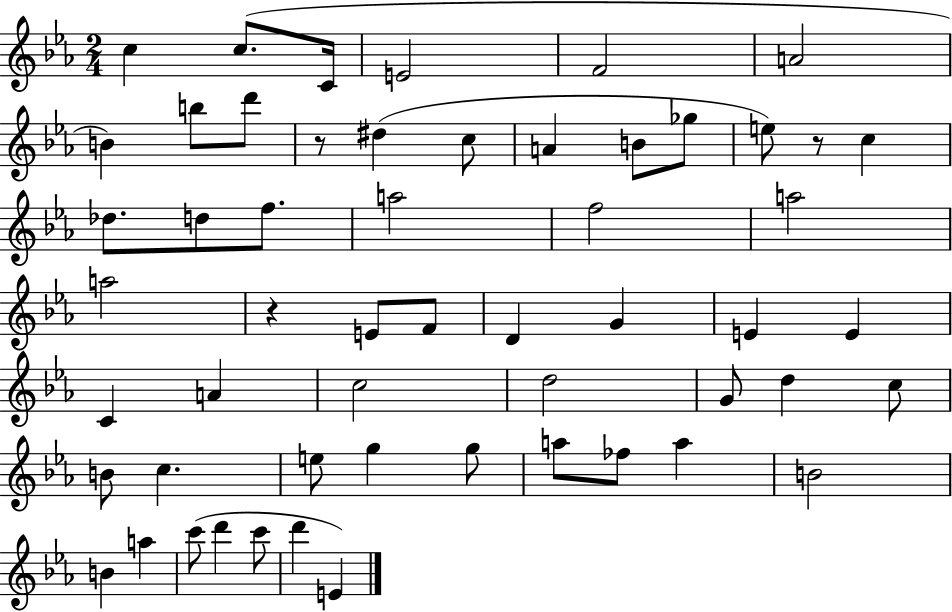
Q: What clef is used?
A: treble